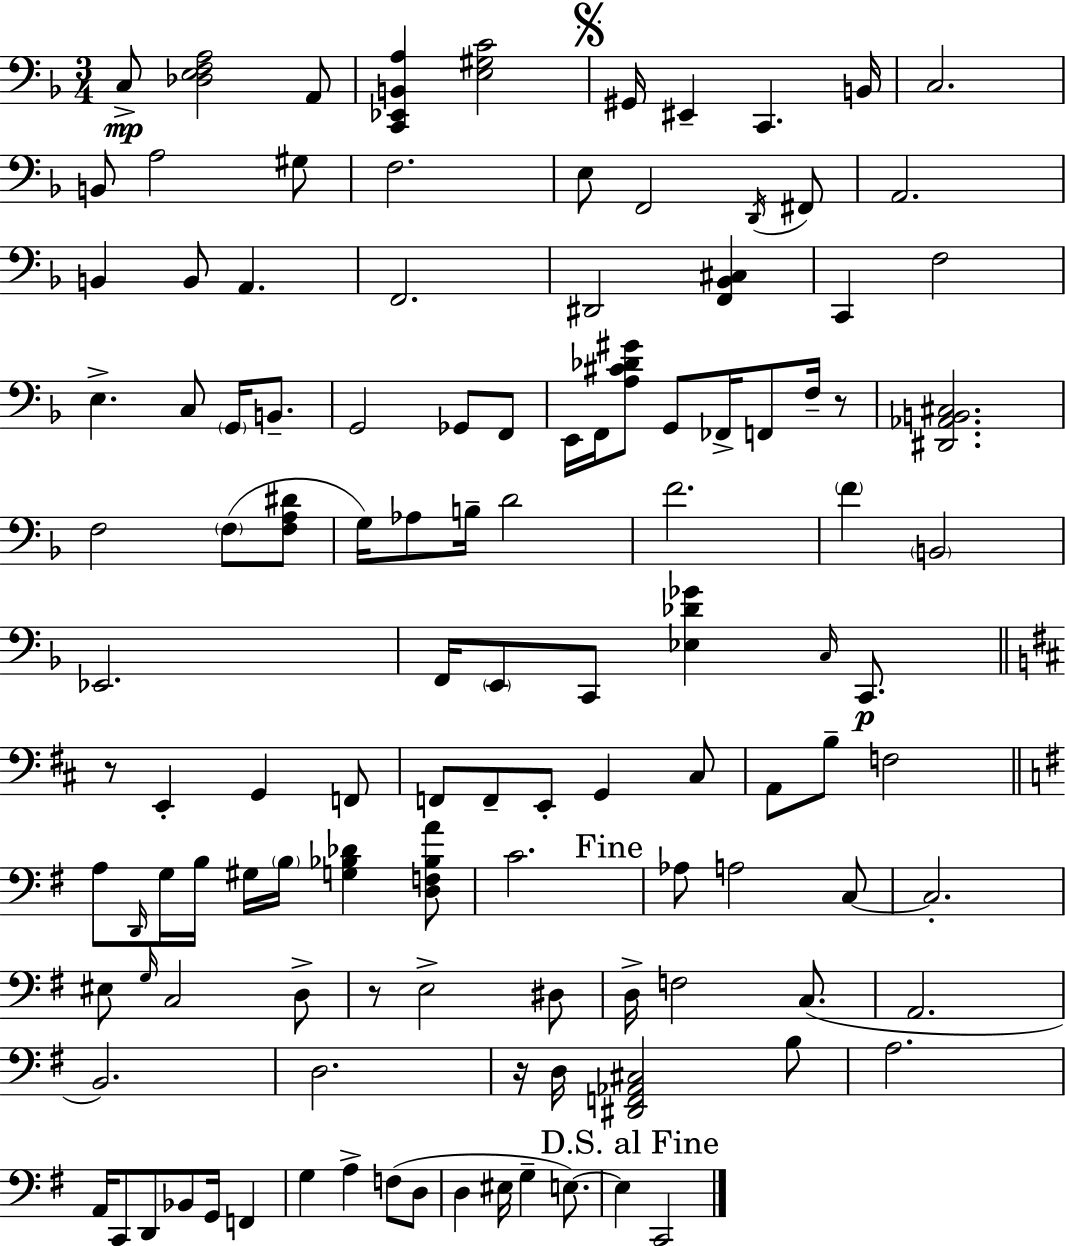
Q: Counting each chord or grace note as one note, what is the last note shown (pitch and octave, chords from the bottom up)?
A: C2